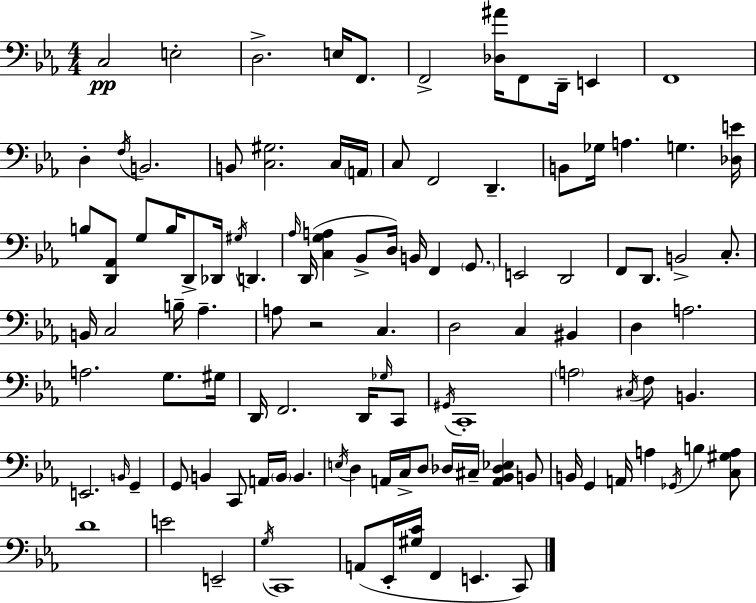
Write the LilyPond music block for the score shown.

{
  \clef bass
  \numericTimeSignature
  \time 4/4
  \key ees \major
  c2\pp e2-. | d2.-> e16 f,8. | f,2-> <des ais'>16 f,8 d,16-- e,4 | f,1 | \break d4-. \acciaccatura { f16 } b,2. | b,8 <c gis>2. c16 \parenthesize a,16 | c8 f,2 d,4.-- | b,8 ges16 a4. g4. <des e'>16 | \break b8 <d, aes,>8 g8 b16 d,8-> des,16 \acciaccatura { gis16 } d,4. | \grace { aes16 }( d,16 <c g a>4 bes,8-> d16) b,16 f,4 \parenthesize g,8. | e,2 d,2 | f,8 d,8. b,2-> c8.-. | \break b,16 c2 b16-- aes4.-- | a8 r2 c4. | d2 c4 bis,4 | d4 a2. | \break a2. g8. gis16 | d,16 f,2. d,16 \grace { ges16 } c,8 | \acciaccatura { gis,16 } c,1-. | \parenthesize a2 \acciaccatura { cis16 } f8 b,4. | \break e,2. \grace { b,16 } g,4-- | g,8 b,4 c,8 a,16 \parenthesize b,16 b,4. | \acciaccatura { e16 } d4 a,16 c16-> d8 des16 cis16-- <a, bes, des ees>4 b,8 | b,16 g,4 a,16 a4 \acciaccatura { ges,16 } b4 <c gis a>8 | \break d'1 | e'2 e,2-- | \acciaccatura { g16 } c,1 | a,8( ees,16-. <gis c'>16 f,4 e,4. c,8) | \break \bar "|."
}